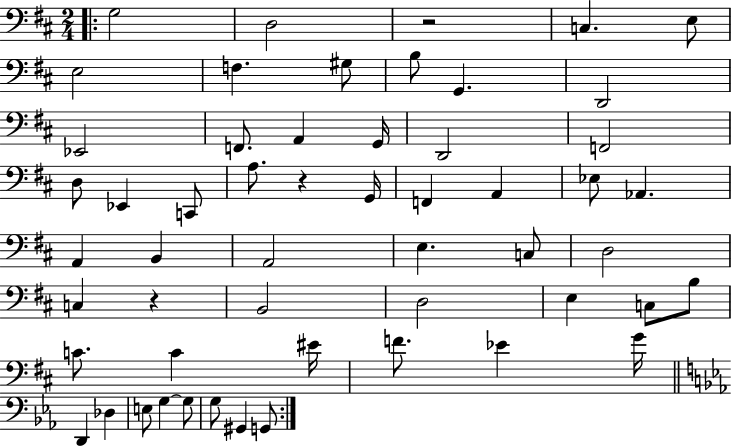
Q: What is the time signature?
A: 2/4